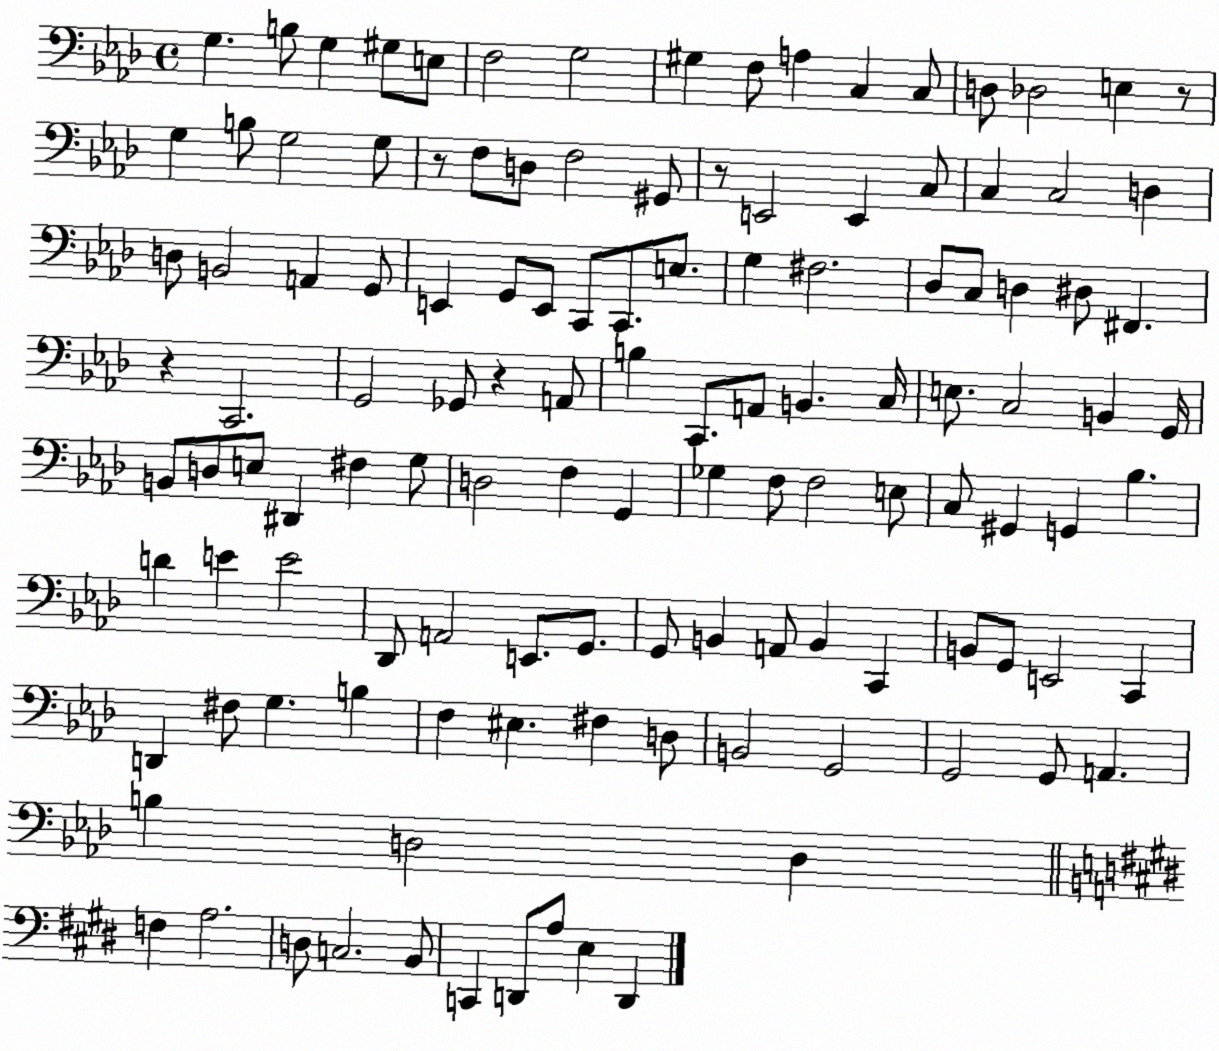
X:1
T:
M:C
L:1/8
K:Ab clef=bass
G,3 =B, G,2 ^G, =E, | F,4 G,4 | ^G,2 F, =A,2 C,2 C, | =D, _D,4 =E,2 z |
G,2 =B, G,4 G, | z F, =D, F,4 ^G,, | z =E,,4 =E,,2 C, | C,2 C,4 =D,2 |
=D, =B,,4 =A,,2 G,, | =E,,2 G,, =E,, C,, C,,3/2 =E,3/2 | G,2 ^F,6 | D, C, =D,2 ^D, ^F,,3 |
z2 C,,6 | G,,4 _G,, z2 =A,, | =B,2 C,,3/2 =A,, =B,,3 C,/2 | =E,3/2 C,4 =B,,2 G,,/2 |
=B,, =D, =E, ^D,,2 ^F,2 G, | =D,4 F,2 G,,2 | _G,2 F, F,4 =E, | C, ^G,,2 =G,,2 B,3 |
=D2 =E2 =E4 | D,, =A,,4 =E,,3/2 G,,3/2 | G,, =B,,2 =A,, =B,,2 C,,2 | =B,, G,, =E,,4 C,,2 |
=D,,2 ^F, G,3 =B,2 | F,2 ^E,3 ^F,2 =D, | =B,,4 G,,4 | G,,4 G,, =A,,3 |
=B,2 =D,4 =D,2 ||
K:E clef=bass
=F,2 A,6 | =D, =C,6 B,, | =C,,2 =D,, A, E,2 =D,,2 |]